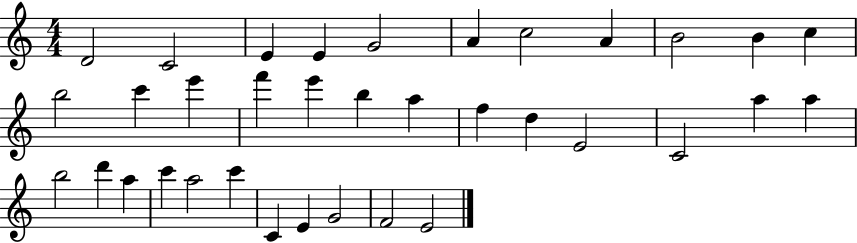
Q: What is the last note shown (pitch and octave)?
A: E4